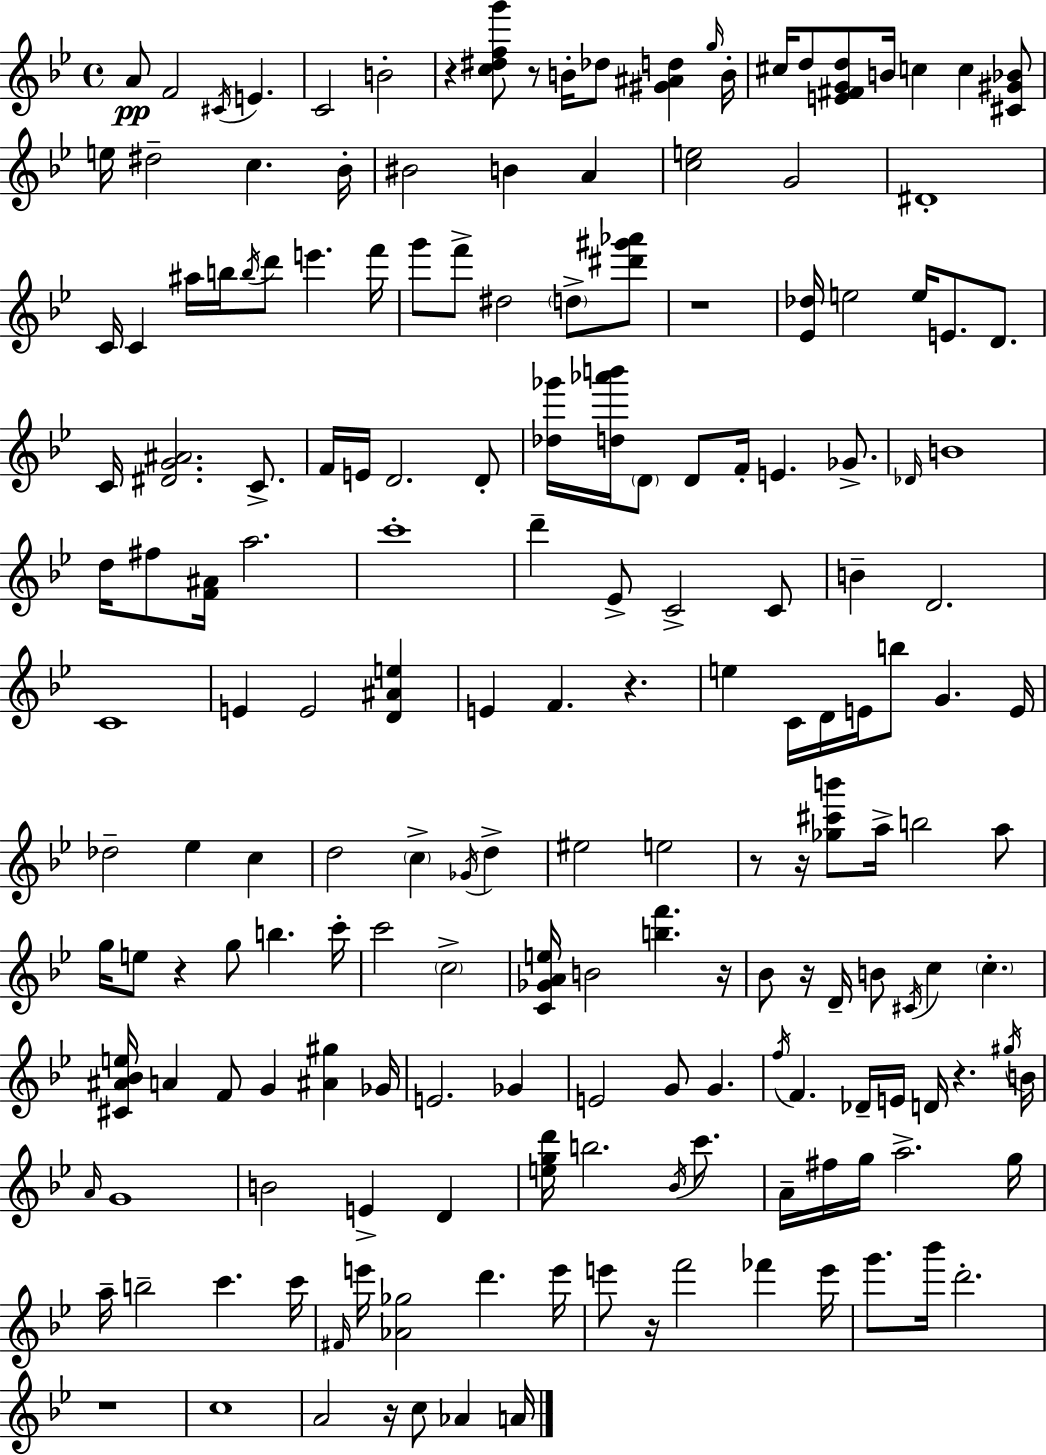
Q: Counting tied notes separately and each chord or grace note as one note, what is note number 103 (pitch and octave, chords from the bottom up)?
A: G5